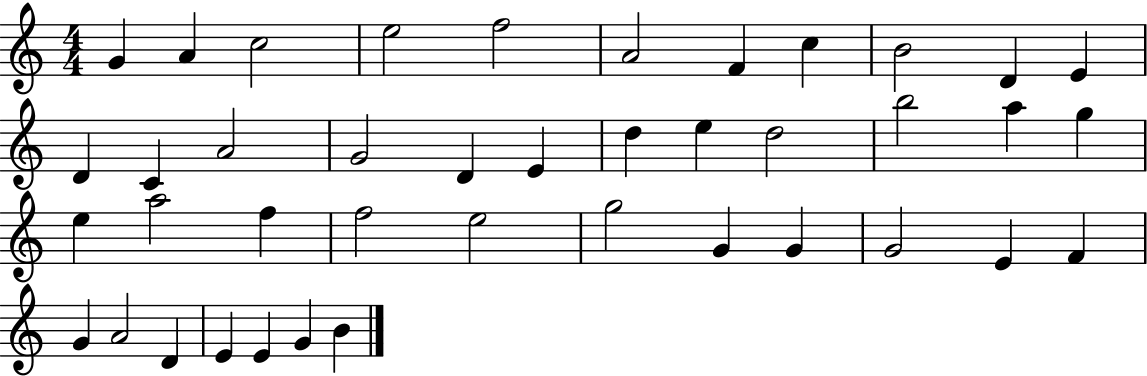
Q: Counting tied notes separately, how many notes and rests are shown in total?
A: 41